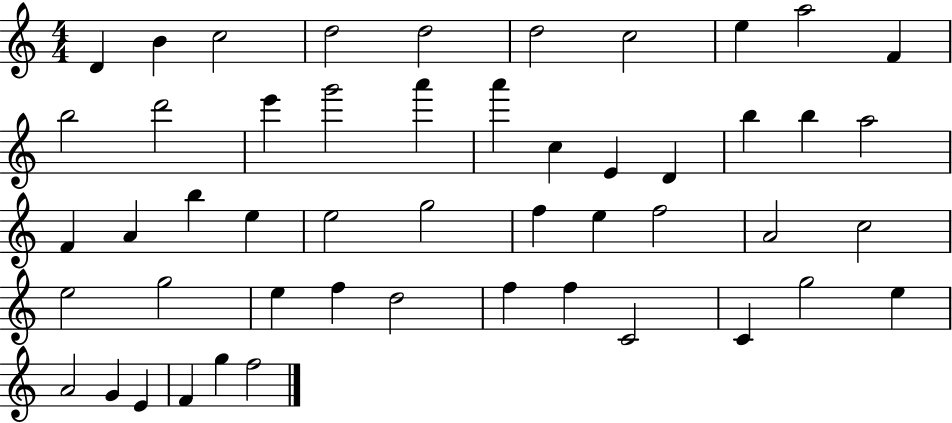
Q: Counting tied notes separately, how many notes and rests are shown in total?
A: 50